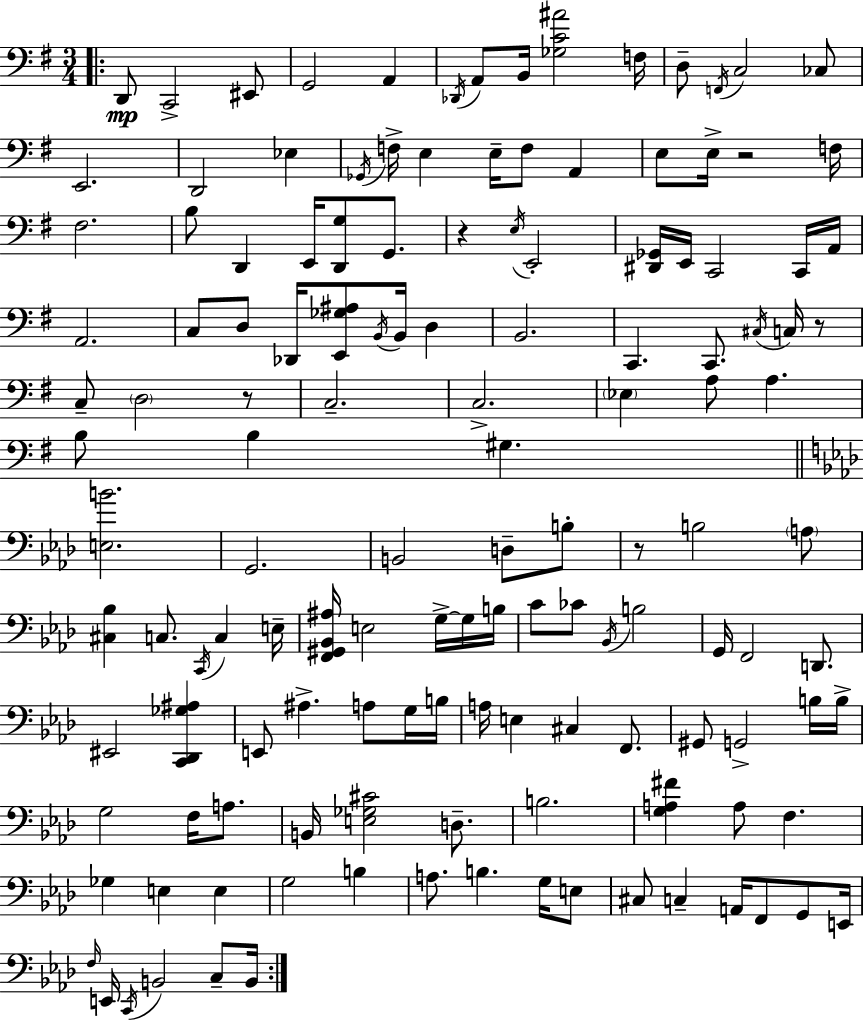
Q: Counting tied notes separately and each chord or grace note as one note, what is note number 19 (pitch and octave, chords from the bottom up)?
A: F3